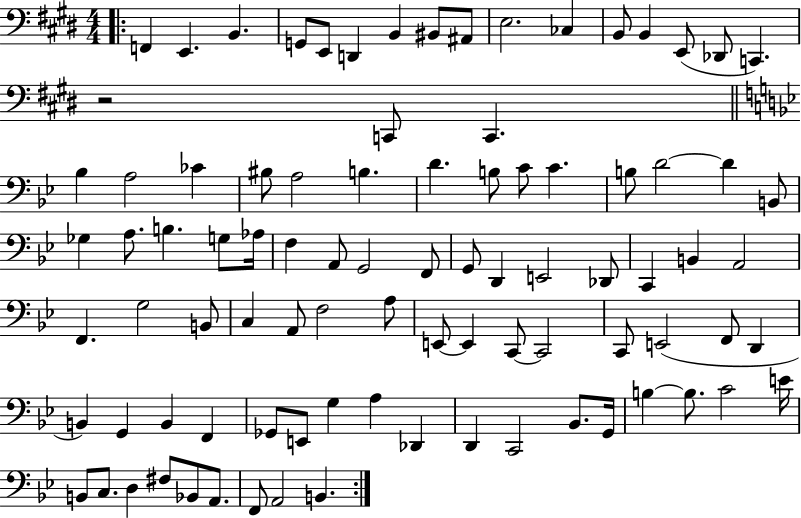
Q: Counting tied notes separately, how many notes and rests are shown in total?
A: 90